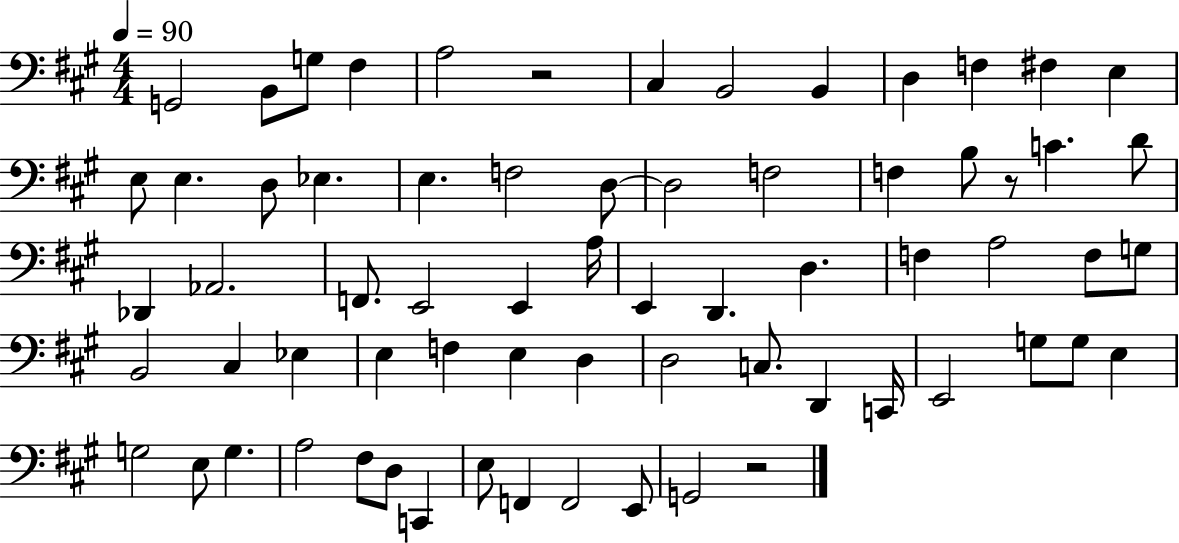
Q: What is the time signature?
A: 4/4